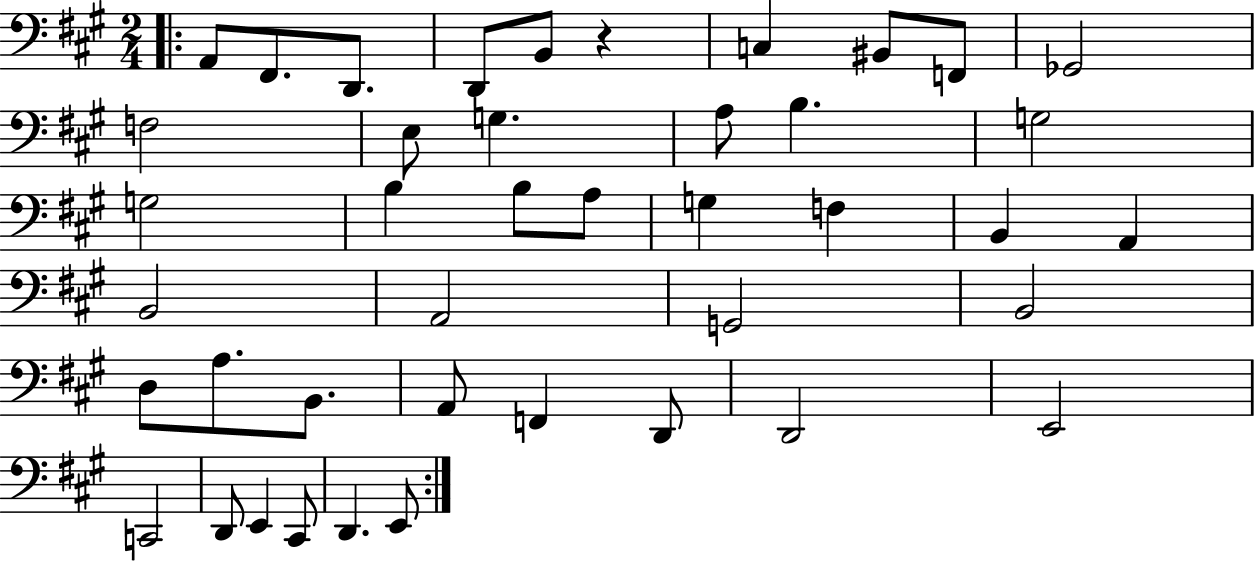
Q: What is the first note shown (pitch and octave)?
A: A2